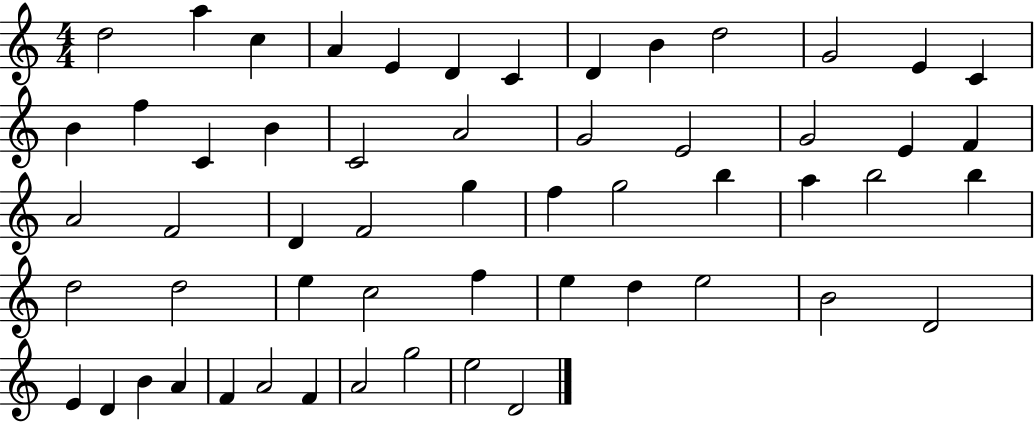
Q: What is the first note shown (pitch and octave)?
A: D5